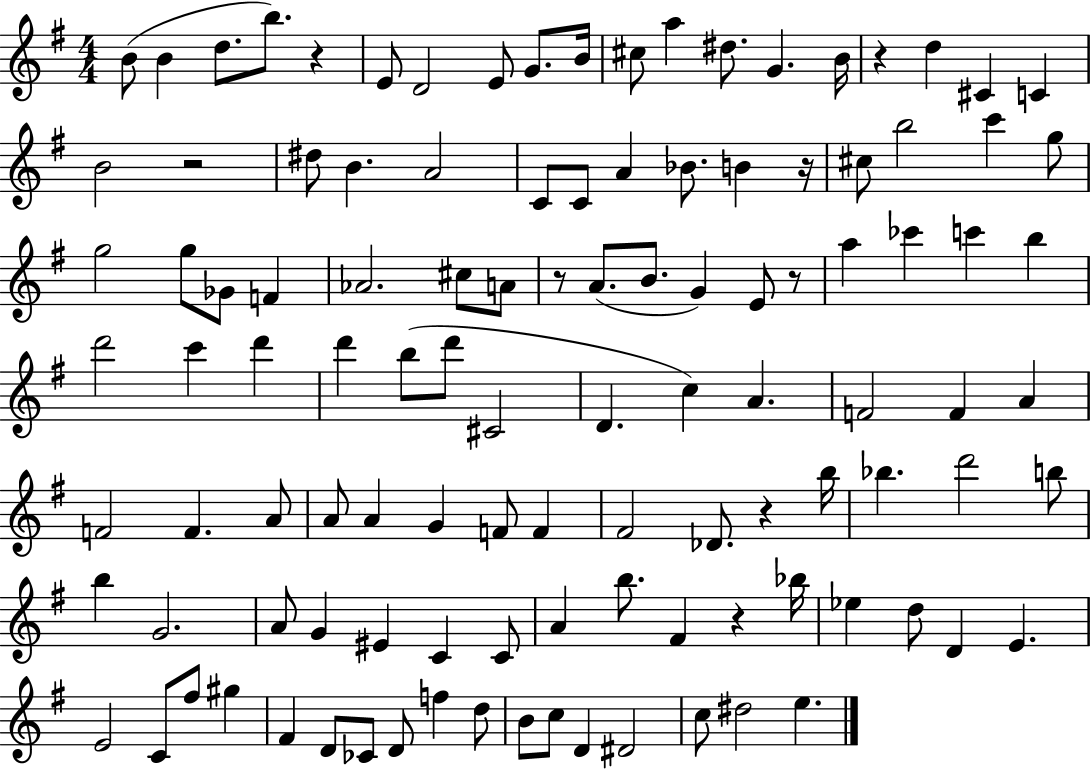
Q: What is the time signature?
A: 4/4